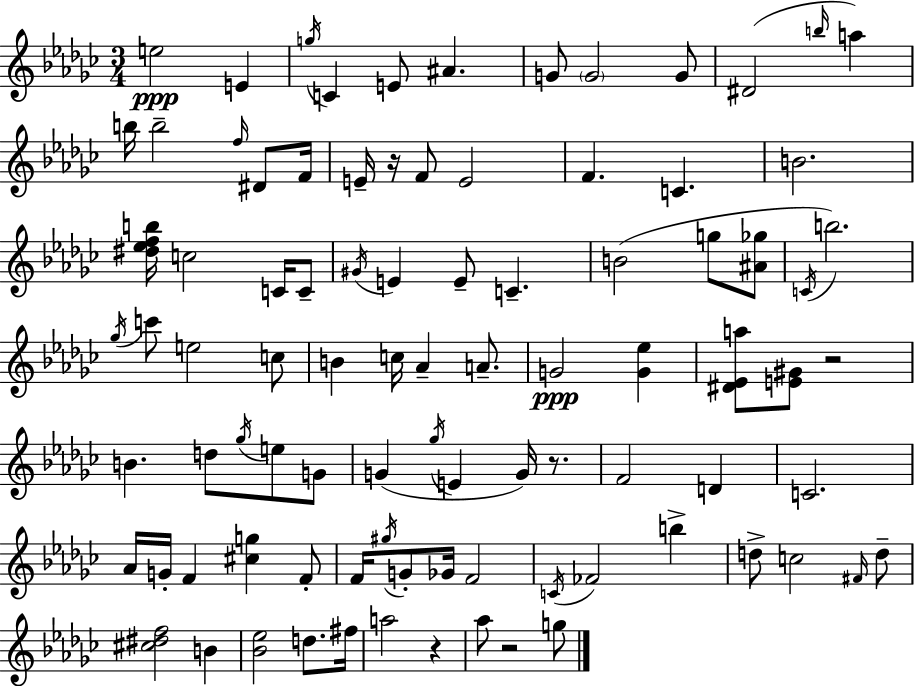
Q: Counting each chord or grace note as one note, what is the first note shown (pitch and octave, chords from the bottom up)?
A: E5